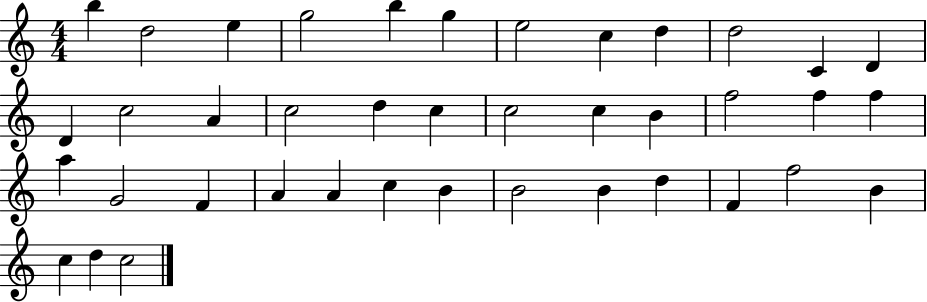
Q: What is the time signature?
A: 4/4